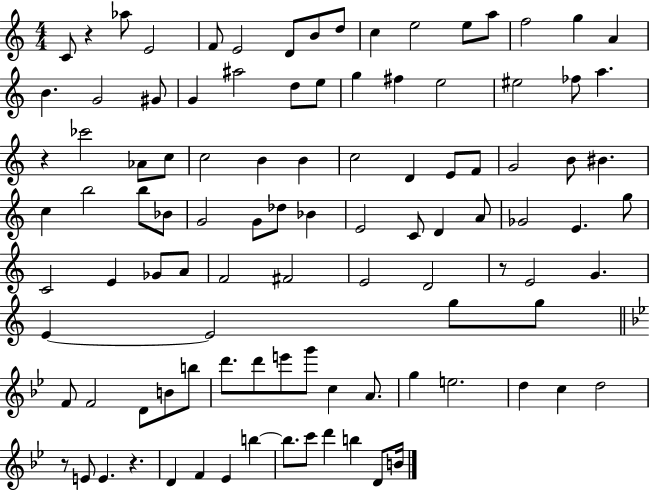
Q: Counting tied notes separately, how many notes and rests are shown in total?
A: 103